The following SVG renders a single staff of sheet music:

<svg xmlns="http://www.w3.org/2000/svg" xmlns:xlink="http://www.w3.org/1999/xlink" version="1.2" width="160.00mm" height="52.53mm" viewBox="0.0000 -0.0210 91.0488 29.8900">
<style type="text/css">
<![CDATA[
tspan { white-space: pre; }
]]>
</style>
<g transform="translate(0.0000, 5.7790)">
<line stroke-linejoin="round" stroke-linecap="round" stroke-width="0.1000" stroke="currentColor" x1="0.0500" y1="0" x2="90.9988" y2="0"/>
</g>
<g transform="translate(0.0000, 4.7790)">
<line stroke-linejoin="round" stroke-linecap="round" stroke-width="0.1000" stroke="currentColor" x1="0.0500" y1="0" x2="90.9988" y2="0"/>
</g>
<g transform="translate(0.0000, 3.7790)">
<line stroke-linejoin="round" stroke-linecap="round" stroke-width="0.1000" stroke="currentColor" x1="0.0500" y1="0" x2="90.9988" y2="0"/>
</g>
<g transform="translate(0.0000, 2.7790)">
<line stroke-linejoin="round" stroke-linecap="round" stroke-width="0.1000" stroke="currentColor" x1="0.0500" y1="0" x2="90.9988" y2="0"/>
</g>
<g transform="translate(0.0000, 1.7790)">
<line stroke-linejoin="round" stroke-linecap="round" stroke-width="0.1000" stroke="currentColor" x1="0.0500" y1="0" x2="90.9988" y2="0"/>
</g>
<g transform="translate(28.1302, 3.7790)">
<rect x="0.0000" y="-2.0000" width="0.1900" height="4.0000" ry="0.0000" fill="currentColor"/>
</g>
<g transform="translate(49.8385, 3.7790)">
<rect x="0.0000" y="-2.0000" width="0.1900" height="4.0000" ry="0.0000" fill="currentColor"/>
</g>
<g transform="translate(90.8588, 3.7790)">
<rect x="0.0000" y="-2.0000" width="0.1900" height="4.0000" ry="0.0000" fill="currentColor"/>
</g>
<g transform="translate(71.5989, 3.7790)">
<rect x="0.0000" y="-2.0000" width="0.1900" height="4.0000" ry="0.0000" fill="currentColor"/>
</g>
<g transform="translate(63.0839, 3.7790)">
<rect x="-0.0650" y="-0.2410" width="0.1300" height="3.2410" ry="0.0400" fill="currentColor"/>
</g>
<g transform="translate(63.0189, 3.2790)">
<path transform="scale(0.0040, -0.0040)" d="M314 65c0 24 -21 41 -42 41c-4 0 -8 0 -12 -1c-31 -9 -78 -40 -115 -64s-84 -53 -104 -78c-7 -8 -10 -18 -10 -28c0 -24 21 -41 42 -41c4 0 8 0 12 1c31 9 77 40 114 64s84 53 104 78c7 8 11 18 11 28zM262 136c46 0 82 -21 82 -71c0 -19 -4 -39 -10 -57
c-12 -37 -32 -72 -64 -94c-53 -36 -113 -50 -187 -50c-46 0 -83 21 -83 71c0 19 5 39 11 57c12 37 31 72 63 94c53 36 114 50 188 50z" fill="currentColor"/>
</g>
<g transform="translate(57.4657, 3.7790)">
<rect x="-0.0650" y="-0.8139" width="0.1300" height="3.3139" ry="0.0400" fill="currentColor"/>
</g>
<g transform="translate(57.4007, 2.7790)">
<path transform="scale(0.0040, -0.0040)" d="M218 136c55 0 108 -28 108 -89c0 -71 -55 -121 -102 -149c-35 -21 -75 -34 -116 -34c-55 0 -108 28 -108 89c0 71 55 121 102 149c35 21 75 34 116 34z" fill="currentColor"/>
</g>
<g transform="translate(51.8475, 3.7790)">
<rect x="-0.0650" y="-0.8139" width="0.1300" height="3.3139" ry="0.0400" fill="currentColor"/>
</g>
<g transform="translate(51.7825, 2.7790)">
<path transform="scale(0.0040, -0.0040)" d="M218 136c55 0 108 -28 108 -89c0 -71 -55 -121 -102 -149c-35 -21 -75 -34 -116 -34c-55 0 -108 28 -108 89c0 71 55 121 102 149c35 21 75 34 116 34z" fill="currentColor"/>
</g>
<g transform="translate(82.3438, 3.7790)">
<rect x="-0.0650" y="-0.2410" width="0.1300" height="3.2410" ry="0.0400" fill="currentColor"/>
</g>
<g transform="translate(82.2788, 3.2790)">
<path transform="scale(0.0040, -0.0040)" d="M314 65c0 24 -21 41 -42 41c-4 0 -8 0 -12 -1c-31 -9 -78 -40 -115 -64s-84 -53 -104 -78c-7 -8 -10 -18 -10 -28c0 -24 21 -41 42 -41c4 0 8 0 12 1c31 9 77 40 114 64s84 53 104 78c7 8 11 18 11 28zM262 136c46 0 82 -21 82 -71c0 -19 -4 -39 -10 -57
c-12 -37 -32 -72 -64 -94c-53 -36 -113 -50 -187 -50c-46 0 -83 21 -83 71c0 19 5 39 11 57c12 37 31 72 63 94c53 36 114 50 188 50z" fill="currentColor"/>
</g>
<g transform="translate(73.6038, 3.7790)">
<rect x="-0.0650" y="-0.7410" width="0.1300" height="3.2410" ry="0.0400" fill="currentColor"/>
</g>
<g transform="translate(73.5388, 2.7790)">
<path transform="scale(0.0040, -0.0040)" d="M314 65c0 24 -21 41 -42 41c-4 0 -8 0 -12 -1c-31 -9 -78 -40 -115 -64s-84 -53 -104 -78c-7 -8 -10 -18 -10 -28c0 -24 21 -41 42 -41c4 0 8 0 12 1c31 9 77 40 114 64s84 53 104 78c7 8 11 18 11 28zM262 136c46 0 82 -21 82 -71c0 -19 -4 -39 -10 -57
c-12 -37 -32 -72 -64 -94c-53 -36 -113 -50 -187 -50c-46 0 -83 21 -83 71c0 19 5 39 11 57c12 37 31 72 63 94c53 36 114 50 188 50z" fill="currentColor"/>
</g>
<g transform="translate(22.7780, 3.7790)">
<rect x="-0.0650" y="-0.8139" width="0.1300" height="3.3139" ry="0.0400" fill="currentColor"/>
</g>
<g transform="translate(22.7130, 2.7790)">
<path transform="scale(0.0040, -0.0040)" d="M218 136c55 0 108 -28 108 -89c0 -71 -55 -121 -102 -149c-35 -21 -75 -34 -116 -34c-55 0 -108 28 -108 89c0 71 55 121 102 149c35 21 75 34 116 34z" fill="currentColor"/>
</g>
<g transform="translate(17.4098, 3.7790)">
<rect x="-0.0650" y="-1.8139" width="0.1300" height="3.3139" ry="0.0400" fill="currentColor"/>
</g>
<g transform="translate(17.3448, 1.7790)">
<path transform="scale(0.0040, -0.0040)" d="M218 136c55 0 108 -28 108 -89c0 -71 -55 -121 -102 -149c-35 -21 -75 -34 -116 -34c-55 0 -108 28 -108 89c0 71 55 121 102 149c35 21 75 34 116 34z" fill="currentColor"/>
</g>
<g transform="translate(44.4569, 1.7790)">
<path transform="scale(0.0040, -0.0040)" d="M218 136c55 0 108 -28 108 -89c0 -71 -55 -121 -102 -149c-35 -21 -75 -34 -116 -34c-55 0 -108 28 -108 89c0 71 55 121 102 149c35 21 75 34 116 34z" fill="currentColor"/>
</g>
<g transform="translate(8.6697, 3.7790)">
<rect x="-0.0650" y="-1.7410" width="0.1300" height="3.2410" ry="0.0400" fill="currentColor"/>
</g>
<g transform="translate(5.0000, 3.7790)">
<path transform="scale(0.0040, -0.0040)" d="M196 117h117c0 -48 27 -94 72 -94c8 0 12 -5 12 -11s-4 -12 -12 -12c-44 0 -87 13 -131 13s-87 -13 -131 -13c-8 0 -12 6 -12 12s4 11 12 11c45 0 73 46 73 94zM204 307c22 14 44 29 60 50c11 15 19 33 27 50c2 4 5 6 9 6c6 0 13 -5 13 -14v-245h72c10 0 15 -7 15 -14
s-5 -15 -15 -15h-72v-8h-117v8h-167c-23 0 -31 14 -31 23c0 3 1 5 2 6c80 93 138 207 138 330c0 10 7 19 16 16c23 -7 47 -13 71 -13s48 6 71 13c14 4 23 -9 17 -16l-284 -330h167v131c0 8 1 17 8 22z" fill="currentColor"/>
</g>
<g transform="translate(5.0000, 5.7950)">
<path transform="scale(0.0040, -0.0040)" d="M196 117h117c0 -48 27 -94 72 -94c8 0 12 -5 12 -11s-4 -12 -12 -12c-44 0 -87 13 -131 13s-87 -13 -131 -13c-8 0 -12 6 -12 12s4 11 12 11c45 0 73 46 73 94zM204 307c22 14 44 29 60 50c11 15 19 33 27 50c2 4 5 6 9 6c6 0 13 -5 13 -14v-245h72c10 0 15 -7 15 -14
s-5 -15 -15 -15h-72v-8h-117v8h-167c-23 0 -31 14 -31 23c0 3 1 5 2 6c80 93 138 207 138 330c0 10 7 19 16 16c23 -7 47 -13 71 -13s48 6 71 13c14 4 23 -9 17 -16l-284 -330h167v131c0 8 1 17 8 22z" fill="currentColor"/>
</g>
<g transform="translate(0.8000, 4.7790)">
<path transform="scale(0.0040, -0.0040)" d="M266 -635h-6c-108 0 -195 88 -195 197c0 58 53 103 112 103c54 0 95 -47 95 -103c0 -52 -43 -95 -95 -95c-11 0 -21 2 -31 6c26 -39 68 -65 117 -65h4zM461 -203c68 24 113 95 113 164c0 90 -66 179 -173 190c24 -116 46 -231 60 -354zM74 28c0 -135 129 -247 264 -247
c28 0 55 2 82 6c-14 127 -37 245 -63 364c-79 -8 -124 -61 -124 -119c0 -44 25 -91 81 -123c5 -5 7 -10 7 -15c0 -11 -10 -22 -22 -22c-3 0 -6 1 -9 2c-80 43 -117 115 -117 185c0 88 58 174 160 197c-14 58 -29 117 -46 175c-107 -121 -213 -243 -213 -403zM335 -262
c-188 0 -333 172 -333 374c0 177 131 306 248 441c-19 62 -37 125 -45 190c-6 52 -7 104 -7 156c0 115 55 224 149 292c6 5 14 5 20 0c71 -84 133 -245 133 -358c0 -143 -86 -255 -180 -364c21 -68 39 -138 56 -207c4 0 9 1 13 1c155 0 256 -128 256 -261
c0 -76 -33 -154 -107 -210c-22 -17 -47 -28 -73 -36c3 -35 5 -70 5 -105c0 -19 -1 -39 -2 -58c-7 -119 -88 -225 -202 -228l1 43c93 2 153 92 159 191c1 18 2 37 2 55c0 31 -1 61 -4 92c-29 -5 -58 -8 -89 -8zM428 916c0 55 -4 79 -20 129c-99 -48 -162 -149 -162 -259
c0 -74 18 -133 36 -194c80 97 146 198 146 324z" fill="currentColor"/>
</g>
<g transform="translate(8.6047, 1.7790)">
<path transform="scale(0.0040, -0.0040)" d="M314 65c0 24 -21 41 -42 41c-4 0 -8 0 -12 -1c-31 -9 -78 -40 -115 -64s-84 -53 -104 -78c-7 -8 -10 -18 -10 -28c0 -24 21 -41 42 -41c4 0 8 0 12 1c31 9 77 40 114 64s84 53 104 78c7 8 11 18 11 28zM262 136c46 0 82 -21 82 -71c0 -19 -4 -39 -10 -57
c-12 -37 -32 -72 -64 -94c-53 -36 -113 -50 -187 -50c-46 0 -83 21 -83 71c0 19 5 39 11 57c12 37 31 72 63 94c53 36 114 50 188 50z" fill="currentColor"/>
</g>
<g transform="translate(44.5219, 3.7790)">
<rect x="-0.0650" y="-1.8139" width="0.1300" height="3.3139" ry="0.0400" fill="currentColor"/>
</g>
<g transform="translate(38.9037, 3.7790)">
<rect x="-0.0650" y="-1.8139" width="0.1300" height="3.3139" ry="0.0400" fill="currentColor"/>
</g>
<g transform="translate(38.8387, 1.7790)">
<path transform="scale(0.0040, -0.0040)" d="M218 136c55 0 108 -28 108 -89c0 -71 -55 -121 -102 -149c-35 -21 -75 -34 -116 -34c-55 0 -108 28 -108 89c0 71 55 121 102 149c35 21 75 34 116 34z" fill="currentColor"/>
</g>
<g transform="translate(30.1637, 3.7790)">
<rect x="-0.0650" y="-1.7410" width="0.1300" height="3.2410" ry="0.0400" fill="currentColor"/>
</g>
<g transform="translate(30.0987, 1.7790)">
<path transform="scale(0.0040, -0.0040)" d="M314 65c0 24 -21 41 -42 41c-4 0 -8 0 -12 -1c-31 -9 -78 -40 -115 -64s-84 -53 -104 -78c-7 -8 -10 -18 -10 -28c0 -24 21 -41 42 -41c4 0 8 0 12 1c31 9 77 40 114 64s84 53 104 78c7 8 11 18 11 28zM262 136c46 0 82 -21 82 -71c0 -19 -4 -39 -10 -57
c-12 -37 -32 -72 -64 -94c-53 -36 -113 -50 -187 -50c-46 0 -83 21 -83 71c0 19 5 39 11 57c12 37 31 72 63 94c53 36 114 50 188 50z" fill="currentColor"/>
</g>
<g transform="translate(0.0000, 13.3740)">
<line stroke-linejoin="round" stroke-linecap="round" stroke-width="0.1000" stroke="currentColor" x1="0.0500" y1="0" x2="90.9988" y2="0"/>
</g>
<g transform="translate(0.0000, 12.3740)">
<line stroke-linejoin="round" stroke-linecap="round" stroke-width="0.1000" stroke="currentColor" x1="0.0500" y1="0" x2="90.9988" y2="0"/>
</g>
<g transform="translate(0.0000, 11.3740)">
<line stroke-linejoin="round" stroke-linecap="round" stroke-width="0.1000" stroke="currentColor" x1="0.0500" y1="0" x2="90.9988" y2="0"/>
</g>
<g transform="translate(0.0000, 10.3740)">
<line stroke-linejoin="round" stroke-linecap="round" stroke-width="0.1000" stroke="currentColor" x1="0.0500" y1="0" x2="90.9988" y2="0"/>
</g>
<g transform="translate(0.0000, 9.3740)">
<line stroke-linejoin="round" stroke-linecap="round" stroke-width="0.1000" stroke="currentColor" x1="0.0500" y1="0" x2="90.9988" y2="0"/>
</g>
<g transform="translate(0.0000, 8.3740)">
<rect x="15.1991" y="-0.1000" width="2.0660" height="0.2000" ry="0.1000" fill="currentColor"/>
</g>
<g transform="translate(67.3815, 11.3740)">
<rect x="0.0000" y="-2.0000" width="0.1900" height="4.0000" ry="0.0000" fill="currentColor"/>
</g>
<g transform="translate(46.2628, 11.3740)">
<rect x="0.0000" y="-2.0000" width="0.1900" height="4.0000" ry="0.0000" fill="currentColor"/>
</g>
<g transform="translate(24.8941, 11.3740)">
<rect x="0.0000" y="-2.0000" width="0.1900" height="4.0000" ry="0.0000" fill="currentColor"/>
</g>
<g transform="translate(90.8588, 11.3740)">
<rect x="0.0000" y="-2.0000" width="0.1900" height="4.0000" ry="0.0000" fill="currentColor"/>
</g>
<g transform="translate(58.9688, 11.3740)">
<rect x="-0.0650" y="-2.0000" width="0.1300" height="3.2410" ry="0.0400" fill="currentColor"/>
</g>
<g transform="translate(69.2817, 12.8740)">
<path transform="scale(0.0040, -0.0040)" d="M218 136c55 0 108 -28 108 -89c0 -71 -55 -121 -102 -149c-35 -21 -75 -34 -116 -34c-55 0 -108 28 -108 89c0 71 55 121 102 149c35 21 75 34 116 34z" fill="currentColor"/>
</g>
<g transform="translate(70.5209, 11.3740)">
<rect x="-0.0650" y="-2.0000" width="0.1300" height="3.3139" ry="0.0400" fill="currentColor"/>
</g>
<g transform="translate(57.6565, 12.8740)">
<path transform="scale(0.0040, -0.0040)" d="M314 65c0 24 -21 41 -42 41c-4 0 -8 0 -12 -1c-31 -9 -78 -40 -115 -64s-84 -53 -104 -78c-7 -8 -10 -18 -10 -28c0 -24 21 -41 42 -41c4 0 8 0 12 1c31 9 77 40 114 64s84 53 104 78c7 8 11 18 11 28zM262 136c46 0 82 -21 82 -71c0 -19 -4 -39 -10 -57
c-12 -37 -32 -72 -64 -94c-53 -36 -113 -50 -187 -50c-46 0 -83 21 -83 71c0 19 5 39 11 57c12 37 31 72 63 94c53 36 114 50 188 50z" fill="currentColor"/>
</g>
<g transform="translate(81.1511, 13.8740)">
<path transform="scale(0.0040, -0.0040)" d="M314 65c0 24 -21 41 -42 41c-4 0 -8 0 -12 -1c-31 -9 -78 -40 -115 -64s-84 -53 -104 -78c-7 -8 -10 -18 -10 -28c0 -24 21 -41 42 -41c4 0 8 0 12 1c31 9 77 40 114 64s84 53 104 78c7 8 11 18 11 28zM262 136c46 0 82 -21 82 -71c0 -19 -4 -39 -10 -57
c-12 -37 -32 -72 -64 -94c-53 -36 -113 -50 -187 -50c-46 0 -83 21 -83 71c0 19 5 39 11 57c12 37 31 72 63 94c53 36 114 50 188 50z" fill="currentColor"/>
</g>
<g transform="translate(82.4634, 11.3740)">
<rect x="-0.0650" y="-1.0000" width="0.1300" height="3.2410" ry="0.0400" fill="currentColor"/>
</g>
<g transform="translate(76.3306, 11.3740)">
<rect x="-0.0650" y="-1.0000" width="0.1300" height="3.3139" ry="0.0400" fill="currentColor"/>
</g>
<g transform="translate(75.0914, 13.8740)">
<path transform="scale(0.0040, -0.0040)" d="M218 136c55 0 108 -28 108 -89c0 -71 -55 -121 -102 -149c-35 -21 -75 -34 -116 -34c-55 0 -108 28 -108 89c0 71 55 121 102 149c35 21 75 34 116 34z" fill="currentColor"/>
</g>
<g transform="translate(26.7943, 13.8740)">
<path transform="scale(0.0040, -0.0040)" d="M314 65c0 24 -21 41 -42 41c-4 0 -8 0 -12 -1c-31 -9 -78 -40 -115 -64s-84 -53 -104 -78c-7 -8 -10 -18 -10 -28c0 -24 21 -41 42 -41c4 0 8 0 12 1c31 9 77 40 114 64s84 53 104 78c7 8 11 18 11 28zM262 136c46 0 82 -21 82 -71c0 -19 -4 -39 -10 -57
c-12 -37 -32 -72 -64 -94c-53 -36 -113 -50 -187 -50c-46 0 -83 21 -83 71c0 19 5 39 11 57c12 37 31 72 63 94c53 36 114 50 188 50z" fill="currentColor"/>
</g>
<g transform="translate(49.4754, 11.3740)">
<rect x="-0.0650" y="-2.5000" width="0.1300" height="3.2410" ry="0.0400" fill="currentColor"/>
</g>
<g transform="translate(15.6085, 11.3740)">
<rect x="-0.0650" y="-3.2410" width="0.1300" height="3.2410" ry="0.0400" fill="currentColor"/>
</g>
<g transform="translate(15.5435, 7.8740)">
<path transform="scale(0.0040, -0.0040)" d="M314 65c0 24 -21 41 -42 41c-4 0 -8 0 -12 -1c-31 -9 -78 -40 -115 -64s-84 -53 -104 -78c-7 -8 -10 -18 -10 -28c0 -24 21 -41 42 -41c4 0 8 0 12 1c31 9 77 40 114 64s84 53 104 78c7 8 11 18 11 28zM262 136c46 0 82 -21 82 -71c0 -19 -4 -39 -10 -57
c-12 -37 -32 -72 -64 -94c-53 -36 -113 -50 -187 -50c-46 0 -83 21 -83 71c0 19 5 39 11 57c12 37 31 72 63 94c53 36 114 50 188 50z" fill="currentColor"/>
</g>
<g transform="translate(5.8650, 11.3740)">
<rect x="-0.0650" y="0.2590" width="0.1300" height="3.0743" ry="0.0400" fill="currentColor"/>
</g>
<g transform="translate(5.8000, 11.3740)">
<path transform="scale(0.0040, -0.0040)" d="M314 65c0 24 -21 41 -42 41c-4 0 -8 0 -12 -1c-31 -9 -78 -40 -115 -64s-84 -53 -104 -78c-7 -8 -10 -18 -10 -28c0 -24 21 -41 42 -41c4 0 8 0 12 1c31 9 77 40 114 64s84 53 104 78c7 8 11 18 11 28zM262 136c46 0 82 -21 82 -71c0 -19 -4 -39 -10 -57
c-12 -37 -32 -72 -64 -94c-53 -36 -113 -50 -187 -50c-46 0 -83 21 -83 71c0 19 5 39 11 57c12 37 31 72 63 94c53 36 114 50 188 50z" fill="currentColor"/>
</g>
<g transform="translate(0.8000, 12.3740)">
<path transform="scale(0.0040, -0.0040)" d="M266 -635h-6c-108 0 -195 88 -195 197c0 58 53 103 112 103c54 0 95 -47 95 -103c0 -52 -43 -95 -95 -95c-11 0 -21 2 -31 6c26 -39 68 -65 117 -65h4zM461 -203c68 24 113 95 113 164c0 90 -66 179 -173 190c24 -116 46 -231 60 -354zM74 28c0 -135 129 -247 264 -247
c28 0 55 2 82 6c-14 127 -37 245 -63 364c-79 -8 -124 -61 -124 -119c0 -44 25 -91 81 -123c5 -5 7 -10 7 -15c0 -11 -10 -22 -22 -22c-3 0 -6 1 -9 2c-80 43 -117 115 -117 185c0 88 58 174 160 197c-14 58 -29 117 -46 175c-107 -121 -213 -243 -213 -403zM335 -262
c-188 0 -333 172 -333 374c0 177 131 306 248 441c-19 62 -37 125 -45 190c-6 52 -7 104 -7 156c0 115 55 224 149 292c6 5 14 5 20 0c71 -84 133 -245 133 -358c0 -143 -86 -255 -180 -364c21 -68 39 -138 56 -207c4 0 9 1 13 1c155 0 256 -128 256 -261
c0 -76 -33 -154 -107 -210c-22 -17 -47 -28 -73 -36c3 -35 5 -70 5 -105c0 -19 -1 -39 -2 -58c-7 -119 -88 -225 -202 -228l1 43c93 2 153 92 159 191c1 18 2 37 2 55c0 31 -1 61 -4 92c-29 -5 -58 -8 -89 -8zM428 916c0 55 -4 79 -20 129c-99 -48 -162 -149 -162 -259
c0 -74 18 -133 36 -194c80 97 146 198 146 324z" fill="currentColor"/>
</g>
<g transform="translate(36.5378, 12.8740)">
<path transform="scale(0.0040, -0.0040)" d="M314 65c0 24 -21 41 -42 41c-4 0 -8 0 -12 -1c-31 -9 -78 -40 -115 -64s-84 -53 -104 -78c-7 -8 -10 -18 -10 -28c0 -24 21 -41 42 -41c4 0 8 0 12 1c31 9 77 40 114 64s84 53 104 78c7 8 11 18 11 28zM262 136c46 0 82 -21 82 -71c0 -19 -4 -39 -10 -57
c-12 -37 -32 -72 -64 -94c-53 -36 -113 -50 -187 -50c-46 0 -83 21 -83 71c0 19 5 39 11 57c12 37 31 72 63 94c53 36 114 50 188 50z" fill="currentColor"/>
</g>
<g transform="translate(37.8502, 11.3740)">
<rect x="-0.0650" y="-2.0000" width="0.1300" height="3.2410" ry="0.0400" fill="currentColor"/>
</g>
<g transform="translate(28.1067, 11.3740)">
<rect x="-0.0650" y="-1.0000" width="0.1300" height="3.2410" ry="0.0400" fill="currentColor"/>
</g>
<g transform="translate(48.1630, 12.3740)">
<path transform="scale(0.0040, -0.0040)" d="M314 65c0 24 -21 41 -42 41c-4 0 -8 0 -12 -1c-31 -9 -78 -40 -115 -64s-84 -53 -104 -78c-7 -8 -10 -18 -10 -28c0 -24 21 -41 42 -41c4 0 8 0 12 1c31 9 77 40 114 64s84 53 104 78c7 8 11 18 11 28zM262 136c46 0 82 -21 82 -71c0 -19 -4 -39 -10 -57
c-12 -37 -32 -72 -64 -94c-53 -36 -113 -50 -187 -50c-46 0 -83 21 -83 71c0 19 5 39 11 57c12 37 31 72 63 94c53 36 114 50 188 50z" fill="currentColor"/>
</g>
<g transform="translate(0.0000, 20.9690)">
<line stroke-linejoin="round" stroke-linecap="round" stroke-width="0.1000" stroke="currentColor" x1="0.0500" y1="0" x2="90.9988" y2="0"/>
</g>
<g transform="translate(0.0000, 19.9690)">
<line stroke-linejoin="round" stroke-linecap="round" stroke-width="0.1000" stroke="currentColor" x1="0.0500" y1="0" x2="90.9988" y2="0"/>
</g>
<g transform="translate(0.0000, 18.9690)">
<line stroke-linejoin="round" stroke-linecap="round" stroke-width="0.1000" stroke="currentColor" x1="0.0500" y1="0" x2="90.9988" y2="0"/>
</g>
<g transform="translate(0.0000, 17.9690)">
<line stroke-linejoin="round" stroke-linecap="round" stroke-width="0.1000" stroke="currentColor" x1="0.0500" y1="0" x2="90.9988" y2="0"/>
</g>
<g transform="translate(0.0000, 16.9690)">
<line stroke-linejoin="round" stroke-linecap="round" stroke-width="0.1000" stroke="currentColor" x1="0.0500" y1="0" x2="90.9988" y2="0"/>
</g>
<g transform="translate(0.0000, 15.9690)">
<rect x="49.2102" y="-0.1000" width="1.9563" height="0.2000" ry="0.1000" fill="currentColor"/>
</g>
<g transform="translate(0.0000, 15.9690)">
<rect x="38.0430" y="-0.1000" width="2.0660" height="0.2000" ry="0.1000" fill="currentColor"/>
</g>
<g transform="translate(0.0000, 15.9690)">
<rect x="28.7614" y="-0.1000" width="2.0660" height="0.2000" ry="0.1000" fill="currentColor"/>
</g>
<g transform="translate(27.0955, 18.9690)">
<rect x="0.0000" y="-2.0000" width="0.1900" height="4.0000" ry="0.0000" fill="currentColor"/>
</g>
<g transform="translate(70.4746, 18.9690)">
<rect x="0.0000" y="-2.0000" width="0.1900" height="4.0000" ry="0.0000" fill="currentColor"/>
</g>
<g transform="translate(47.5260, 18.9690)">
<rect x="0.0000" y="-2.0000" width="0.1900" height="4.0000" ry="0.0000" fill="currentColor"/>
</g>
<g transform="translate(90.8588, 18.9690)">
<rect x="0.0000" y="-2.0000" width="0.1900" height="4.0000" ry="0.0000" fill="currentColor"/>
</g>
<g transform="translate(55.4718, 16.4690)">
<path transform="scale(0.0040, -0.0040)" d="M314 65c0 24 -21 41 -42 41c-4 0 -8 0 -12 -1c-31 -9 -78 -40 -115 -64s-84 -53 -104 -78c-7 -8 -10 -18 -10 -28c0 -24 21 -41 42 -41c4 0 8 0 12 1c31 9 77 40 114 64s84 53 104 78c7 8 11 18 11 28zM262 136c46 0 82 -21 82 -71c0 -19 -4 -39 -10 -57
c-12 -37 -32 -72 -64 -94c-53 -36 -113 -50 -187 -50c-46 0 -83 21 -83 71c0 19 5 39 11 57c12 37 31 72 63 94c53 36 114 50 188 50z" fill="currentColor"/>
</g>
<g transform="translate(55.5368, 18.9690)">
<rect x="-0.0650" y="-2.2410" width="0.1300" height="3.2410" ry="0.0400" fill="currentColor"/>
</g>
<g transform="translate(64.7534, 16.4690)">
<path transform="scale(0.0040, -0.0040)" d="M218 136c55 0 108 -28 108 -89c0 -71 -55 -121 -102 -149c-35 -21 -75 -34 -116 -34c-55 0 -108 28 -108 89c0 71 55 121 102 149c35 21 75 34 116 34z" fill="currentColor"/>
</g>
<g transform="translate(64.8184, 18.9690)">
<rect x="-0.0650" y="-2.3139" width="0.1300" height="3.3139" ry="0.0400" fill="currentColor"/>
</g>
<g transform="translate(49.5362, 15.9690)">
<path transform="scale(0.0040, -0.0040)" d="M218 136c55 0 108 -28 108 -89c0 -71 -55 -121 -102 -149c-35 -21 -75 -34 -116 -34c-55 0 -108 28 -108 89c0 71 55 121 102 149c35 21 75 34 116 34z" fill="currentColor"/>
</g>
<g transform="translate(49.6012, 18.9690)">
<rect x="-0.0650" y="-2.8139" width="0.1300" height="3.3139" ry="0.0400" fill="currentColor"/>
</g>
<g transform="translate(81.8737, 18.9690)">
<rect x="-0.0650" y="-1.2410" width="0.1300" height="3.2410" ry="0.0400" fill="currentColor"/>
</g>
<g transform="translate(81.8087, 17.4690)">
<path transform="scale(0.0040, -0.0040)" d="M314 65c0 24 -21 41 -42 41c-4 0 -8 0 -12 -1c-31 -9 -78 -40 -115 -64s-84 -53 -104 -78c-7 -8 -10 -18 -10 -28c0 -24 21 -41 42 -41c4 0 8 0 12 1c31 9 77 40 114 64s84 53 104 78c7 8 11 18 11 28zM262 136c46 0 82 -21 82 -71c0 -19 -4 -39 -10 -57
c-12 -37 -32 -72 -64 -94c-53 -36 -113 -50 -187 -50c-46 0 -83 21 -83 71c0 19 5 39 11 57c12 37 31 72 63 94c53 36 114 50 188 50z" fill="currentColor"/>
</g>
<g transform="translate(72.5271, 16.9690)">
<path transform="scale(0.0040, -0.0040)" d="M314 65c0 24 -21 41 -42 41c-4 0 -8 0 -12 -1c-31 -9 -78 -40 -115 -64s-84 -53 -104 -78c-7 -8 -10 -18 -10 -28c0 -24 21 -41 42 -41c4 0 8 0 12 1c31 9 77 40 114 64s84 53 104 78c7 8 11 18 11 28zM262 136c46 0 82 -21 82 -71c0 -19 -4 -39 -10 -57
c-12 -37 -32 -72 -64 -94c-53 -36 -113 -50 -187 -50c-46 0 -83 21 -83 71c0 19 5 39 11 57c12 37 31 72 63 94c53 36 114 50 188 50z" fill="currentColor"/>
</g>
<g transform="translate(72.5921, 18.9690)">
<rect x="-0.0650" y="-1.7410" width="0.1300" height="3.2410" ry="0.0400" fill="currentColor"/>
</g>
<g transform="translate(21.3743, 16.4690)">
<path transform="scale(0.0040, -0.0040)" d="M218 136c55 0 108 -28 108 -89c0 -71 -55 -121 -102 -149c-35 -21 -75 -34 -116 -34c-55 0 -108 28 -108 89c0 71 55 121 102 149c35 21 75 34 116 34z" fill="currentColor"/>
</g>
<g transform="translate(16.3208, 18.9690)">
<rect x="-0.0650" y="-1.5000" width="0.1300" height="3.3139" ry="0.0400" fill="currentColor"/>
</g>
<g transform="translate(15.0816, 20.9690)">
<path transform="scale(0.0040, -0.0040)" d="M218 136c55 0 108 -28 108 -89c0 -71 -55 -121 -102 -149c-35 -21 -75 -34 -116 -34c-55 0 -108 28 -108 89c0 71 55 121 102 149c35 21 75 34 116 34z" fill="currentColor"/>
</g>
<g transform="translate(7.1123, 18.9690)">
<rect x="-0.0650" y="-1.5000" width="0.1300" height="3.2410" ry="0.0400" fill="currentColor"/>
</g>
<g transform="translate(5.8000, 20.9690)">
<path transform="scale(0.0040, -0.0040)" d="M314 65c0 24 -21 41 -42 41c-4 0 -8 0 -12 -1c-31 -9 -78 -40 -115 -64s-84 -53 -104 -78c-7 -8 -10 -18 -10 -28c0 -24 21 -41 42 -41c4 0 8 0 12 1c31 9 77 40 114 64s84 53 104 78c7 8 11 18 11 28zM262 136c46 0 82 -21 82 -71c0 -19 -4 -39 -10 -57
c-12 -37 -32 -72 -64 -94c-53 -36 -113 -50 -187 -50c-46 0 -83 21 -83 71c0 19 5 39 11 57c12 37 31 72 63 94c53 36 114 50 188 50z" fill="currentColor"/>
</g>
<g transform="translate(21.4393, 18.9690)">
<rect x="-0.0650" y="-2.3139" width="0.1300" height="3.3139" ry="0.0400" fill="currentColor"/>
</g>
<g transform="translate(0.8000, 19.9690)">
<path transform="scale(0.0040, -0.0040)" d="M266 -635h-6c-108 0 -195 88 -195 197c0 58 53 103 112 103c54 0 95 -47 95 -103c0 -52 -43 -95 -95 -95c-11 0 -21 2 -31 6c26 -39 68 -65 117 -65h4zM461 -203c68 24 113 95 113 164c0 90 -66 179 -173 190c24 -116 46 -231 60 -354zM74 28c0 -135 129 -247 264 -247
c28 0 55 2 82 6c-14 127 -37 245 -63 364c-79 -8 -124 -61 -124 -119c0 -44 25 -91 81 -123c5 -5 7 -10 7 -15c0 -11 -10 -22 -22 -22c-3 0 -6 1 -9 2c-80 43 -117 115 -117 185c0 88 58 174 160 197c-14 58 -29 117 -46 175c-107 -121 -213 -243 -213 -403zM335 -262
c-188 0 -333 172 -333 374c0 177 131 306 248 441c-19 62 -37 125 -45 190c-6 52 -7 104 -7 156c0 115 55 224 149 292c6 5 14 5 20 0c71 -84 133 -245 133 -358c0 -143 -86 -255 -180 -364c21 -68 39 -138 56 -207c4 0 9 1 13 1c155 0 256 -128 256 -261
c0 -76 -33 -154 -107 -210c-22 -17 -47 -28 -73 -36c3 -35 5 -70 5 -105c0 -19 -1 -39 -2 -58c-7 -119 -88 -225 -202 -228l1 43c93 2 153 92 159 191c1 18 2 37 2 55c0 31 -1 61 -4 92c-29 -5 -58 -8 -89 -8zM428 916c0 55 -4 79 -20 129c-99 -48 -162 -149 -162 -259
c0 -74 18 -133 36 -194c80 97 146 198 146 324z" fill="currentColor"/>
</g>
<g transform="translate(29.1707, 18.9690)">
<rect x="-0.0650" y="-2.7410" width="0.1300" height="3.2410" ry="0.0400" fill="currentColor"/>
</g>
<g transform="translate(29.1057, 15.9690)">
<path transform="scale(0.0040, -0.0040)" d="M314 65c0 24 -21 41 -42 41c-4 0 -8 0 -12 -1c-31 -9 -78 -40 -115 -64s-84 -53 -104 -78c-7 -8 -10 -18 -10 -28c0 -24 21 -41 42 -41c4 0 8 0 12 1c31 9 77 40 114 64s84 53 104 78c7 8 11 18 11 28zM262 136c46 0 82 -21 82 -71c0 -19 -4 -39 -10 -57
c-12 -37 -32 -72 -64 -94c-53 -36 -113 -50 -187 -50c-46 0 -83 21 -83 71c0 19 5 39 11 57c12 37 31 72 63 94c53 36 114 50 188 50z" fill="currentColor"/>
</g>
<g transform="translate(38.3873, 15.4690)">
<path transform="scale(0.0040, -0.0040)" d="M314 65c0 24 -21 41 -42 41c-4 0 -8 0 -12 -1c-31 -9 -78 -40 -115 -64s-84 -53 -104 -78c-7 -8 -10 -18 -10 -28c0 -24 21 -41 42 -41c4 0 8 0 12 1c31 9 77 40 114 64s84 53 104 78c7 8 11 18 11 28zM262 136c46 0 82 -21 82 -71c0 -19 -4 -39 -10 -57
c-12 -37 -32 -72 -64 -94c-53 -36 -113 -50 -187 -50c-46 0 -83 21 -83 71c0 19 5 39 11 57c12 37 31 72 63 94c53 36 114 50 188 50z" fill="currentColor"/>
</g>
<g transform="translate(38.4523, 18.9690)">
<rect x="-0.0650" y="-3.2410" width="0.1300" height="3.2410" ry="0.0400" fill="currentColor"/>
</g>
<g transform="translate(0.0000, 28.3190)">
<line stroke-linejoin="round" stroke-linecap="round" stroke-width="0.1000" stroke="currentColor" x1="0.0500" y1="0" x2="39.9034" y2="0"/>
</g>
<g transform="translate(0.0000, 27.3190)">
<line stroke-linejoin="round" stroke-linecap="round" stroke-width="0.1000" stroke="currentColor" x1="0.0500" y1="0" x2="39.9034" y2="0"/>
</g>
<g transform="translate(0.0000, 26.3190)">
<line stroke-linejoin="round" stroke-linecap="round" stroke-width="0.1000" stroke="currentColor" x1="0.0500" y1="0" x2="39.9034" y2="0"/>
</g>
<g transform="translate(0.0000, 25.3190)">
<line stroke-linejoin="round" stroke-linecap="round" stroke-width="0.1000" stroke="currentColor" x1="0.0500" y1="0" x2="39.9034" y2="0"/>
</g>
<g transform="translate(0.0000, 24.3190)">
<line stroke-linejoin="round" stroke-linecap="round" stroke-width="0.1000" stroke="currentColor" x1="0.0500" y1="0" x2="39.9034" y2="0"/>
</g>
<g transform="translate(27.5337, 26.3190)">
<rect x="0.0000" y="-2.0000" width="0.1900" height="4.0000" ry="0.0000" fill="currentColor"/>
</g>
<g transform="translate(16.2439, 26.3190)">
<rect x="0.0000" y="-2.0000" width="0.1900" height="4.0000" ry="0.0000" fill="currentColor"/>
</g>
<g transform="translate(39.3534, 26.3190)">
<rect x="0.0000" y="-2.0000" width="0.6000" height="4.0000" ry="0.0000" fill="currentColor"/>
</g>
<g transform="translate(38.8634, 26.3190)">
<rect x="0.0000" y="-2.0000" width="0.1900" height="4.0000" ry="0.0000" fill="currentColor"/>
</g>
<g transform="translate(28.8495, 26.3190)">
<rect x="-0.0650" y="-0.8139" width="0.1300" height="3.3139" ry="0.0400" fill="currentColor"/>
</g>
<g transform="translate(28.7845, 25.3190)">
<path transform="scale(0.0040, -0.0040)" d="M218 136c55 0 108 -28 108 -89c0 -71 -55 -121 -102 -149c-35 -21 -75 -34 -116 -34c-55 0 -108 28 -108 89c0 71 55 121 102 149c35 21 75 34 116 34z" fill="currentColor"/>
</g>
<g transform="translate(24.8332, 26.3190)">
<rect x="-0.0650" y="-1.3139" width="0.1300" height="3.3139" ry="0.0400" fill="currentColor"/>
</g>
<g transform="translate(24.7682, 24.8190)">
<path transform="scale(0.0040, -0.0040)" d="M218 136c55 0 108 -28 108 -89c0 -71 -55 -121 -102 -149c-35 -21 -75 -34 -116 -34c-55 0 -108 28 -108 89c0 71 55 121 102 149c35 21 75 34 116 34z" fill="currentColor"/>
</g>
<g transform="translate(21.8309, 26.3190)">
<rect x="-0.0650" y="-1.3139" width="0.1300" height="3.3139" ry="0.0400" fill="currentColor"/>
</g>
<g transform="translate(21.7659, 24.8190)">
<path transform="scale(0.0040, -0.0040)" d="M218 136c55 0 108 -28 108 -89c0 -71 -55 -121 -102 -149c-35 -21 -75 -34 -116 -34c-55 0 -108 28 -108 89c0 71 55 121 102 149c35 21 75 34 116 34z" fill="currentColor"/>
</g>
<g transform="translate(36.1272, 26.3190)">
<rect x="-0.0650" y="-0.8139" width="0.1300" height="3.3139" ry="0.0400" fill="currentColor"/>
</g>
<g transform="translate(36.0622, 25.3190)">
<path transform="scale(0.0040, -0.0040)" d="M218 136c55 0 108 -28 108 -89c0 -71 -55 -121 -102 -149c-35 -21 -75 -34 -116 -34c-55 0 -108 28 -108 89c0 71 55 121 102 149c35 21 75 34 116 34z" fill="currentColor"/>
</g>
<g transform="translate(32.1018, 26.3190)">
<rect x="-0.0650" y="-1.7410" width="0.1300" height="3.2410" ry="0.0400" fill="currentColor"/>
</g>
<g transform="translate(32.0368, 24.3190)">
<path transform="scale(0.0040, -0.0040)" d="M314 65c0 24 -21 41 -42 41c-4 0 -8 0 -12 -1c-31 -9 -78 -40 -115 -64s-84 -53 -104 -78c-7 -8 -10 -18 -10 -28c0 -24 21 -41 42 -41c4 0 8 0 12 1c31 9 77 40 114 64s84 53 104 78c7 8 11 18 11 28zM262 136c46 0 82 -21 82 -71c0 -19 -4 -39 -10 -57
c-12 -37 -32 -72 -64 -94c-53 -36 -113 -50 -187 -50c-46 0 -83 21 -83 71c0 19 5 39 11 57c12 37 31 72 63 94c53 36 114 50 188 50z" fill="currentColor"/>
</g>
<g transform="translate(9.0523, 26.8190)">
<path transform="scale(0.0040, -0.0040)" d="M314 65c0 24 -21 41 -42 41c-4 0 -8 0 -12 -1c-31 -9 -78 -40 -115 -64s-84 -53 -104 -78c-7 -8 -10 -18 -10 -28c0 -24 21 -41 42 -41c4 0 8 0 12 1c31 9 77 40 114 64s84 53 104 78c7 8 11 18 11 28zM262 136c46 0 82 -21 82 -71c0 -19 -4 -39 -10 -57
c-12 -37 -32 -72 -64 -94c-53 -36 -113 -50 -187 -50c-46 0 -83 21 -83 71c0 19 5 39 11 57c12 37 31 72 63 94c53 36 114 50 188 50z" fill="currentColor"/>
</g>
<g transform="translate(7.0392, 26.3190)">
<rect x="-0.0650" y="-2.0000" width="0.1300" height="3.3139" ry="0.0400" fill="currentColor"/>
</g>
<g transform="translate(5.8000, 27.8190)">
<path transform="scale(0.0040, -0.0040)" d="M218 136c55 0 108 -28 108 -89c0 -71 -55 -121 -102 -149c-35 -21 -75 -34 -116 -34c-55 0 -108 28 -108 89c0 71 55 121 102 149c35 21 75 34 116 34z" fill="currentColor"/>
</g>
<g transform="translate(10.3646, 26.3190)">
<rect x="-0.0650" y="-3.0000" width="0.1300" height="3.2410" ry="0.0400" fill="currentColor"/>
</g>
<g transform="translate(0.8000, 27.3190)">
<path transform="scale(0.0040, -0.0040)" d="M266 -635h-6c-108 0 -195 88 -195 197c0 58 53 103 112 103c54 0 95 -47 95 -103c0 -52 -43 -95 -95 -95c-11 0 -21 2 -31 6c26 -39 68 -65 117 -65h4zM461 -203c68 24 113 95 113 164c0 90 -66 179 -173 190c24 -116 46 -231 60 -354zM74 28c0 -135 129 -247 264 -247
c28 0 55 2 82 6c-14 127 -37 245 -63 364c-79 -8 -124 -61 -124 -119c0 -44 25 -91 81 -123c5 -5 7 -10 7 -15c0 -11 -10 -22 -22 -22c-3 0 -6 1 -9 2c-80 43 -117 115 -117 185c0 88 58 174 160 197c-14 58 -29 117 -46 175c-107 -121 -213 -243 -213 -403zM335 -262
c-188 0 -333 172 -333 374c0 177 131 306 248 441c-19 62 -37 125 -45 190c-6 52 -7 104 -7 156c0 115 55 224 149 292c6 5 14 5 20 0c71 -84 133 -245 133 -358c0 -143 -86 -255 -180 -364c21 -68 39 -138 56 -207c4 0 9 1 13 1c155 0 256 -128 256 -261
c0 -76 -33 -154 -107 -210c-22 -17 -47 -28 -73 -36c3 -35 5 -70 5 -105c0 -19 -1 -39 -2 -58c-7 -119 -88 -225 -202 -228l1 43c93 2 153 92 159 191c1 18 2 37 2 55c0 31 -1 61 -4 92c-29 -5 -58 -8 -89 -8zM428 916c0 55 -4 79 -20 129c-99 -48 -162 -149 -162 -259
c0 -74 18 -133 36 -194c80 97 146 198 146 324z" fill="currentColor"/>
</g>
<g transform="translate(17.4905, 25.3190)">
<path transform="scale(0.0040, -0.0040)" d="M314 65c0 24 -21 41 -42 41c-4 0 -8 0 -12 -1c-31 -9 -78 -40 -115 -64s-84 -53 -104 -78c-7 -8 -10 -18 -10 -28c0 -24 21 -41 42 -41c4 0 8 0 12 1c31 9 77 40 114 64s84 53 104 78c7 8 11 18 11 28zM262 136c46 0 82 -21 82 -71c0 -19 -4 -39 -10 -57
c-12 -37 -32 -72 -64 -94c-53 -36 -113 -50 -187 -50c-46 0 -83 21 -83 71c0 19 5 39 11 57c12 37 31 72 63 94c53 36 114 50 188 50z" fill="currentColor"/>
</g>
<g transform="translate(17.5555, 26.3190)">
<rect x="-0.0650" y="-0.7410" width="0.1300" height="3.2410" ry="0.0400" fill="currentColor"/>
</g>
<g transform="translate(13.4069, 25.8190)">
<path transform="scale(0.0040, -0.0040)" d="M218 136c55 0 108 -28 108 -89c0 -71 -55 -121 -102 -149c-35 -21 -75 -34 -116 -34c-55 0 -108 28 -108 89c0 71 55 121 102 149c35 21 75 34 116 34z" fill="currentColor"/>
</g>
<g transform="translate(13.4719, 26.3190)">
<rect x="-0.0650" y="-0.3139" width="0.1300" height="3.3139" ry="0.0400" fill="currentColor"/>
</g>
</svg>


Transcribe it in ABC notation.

X:1
T:
M:4/4
L:1/8
K:C
f4 f2 d2 | f4 f2 f2 | d2 d2 c4 | d4 c4 |
B4 b4 | D4 F4 | G4 F4 | F2 D2 D4 |
E4 E2 g2 | a4 b4 | a2 g4 g2 | f4 e4 |
F2 A4 c2 | d4 e2 e2 | d2 f4 d2 |]